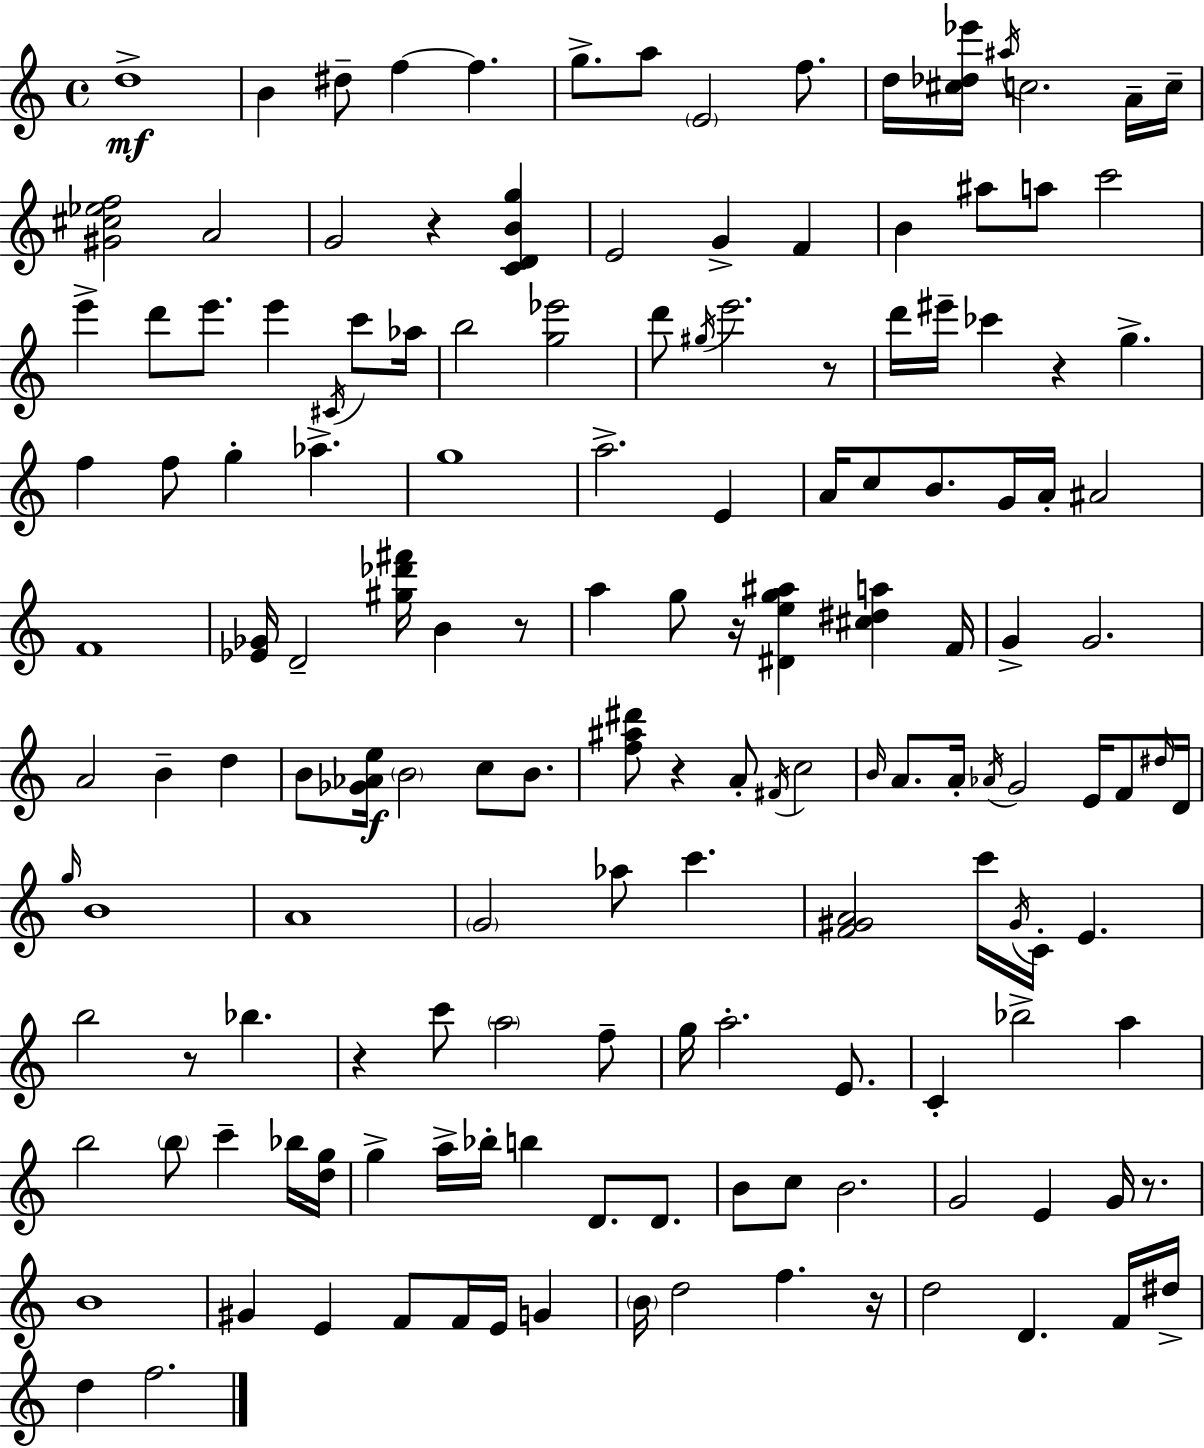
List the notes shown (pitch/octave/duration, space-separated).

D5/w B4/q D#5/e F5/q F5/q. G5/e. A5/e E4/h F5/e. D5/s [C#5,Db5,Eb6]/s {A#5/s} C5/h. A4/s C5/s [G#4,C#5,Eb5,F5]/h A4/h G4/h R/q [C4,D4,B4,G5]/q E4/h G4/q F4/q B4/q A#5/e A5/e C6/h E6/q D6/e E6/e. E6/q {C#4/s} C6/e Ab5/s B5/h [G5,Eb6]/h D6/e {G#5/s} E6/h. R/e D6/s E#6/s Cb6/q R/q G5/q. F5/q F5/e G5/q Ab5/q. G5/w A5/h. E4/q A4/s C5/e B4/e. G4/s A4/s A#4/h F4/w [Eb4,Gb4]/s D4/h [G#5,Db6,F#6]/s B4/q R/e A5/q G5/e R/s [D#4,E5,G5,A#5]/q [C#5,D#5,A5]/q F4/s G4/q G4/h. A4/h B4/q D5/q B4/e [Gb4,Ab4,E5]/s B4/h C5/e B4/e. [F5,A#5,D#6]/e R/q A4/e {F#4/s} C5/h {B4/s} A4/e. A4/s {Ab4/s} G4/h E4/s F4/e {D#5/s} D4/s {G5/s} B4/w A4/w G4/h Ab5/e C6/q. [F4,G#4,A4]/h C6/s {G#4/s} C4/s E4/q. B5/h R/e Bb5/q. R/q C6/e A5/h F5/e G5/s A5/h. E4/e. C4/q Bb5/h A5/q B5/h B5/e C6/q Bb5/s [D5,G5]/s G5/q A5/s Bb5/s B5/q D4/e. D4/e. B4/e C5/e B4/h. G4/h E4/q G4/s R/e. B4/w G#4/q E4/q F4/e F4/s E4/s G4/q B4/s D5/h F5/q. R/s D5/h D4/q. F4/s D#5/s D5/q F5/h.